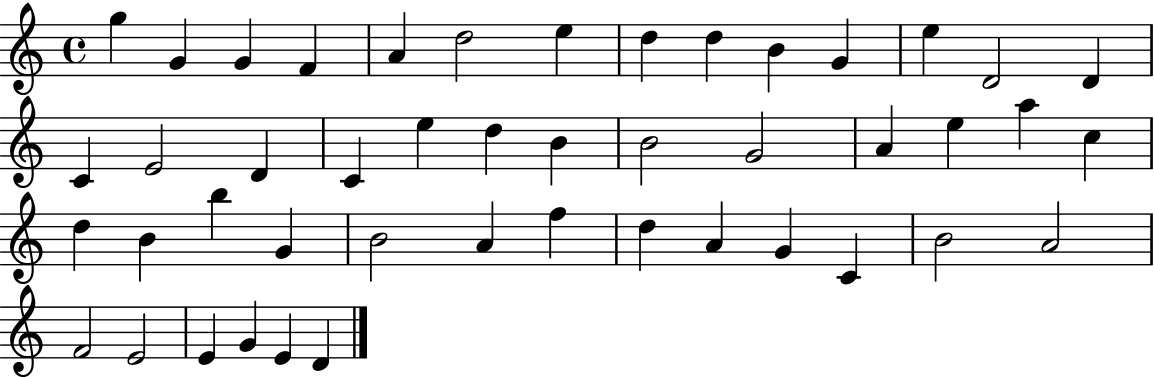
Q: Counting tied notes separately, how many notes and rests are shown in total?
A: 46